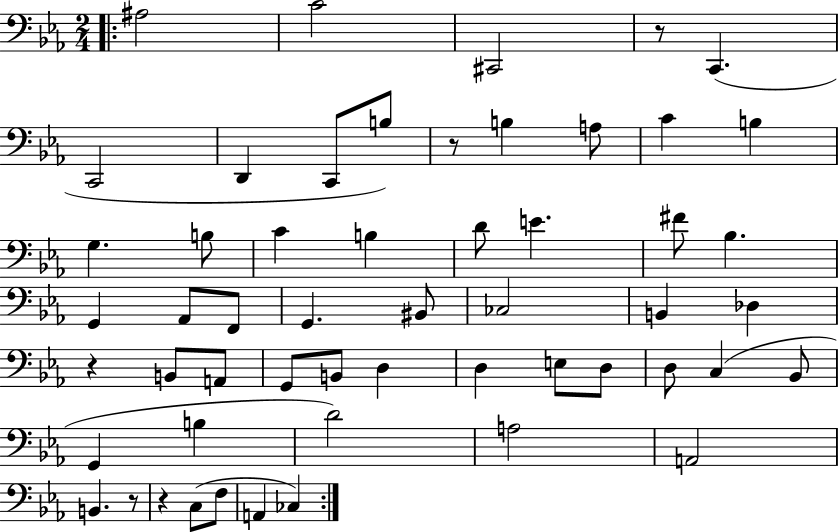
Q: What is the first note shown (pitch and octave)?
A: A#3